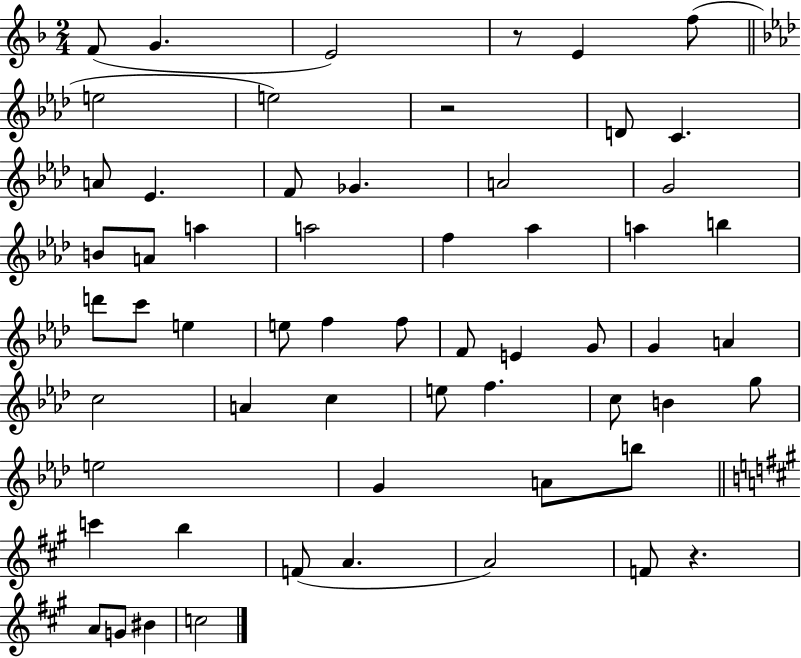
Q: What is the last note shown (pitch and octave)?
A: C5